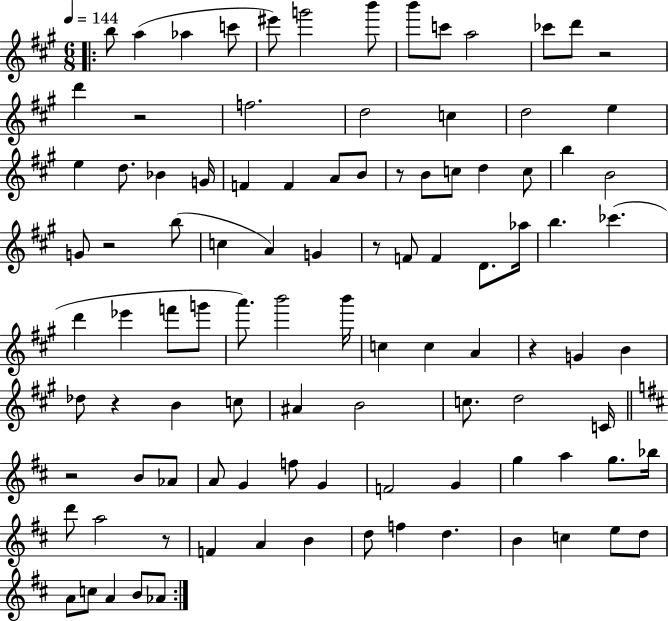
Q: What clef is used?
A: treble